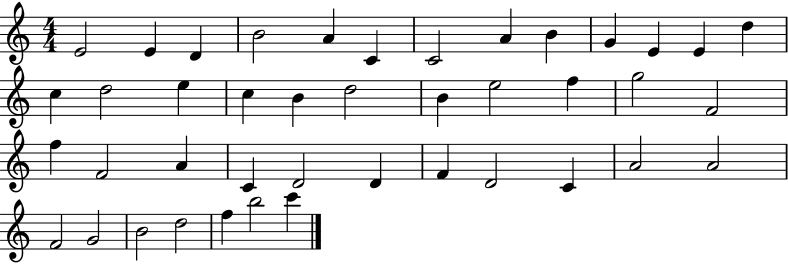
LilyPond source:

{
  \clef treble
  \numericTimeSignature
  \time 4/4
  \key c \major
  e'2 e'4 d'4 | b'2 a'4 c'4 | c'2 a'4 b'4 | g'4 e'4 e'4 d''4 | \break c''4 d''2 e''4 | c''4 b'4 d''2 | b'4 e''2 f''4 | g''2 f'2 | \break f''4 f'2 a'4 | c'4 d'2 d'4 | f'4 d'2 c'4 | a'2 a'2 | \break f'2 g'2 | b'2 d''2 | f''4 b''2 c'''4 | \bar "|."
}